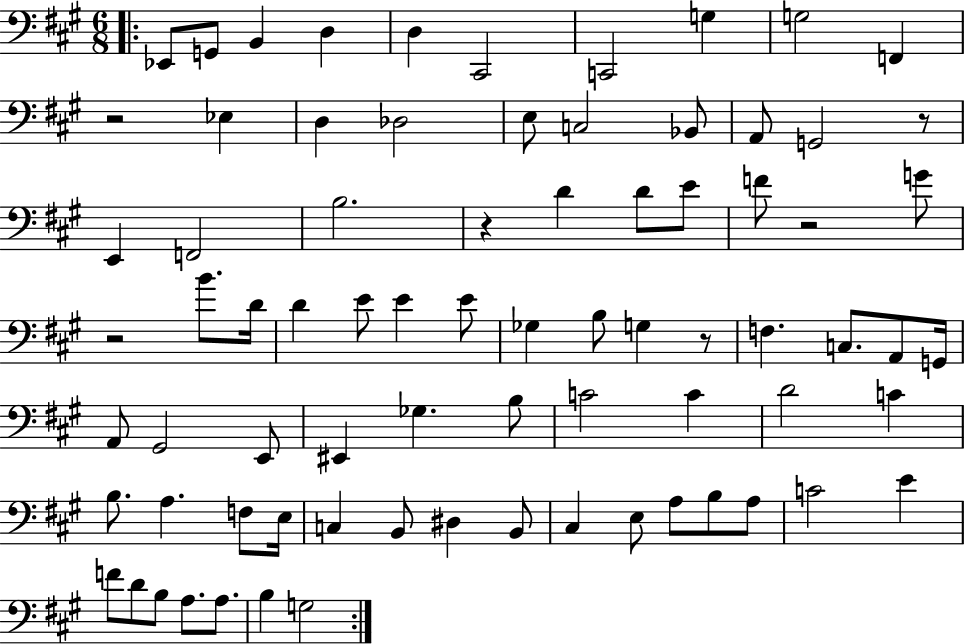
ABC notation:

X:1
T:
M:6/8
L:1/8
K:A clef=bass
|: _E,, =G,, B,,2 D,2 | D,2 C,,4 | =C,,4 =G,2 | =G,4 =F,,2 |
z4 _E,2 | D,2 _D,4 | E, =C,4 _B,, | A,, =G,,4 z |
E,,2 =F,,4 | B,6 | z2 D2 D E | =F z4 =G |
z4 B3/2 D/2 | D2 E E2 E | _G,2 B, =G,2 z | =F,3 =C,3/2 A,, =G,,/2 |
A,, G,,4 E,, | ^E,,2 _G,3 B, | =C4 =C2 | D4 =C2 |
B,3/2 A,3 =F, E,/2 | =C,2 B,, ^D,2 B,, | C,2 E, A, B, A, | =C4 E2 |
=F D B, A,3/2 A,3/2 | B,2 =G,4 :|